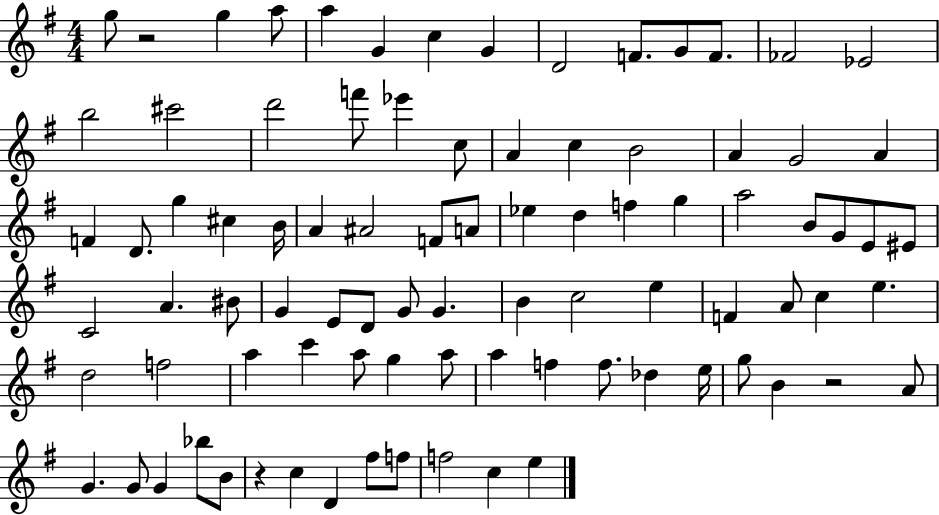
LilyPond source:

{
  \clef treble
  \numericTimeSignature
  \time 4/4
  \key g \major
  g''8 r2 g''4 a''8 | a''4 g'4 c''4 g'4 | d'2 f'8. g'8 f'8. | fes'2 ees'2 | \break b''2 cis'''2 | d'''2 f'''8 ees'''4 c''8 | a'4 c''4 b'2 | a'4 g'2 a'4 | \break f'4 d'8. g''4 cis''4 b'16 | a'4 ais'2 f'8 a'8 | ees''4 d''4 f''4 g''4 | a''2 b'8 g'8 e'8 eis'8 | \break c'2 a'4. bis'8 | g'4 e'8 d'8 g'8 g'4. | b'4 c''2 e''4 | f'4 a'8 c''4 e''4. | \break d''2 f''2 | a''4 c'''4 a''8 g''4 a''8 | a''4 f''4 f''8. des''4 e''16 | g''8 b'4 r2 a'8 | \break g'4. g'8 g'4 bes''8 b'8 | r4 c''4 d'4 fis''8 f''8 | f''2 c''4 e''4 | \bar "|."
}